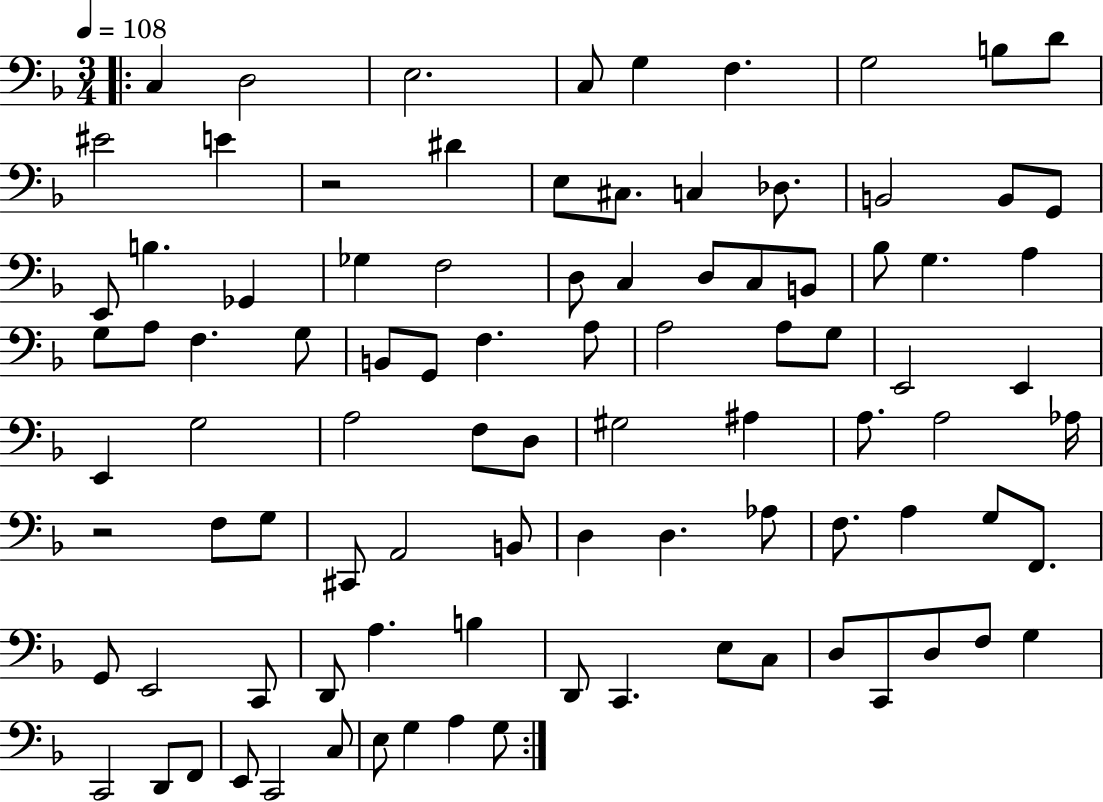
X:1
T:
M:3/4
L:1/8
Q:1/4=108
K:F clef=bass
|: C,2 D,4 | E,6 | C, G,2 F,3 | G,4 =B, D |
^E4 =E2 | z4 ^D2 | E, ^C,3/2 =C,2 _D,3/2 | =B,,4 =B,, G,, |
E,, =B,3 _G,,2 | _G,2 F,4 | D, C,2 D, C, =B,, | B, G,3 A,2 |
G, A, F,3 G, | =B,, G,, F,3 A, | A,4 A, G, | E,,4 E,,2 |
E,,2 G,4 | A,4 F, D, | ^G,4 ^A,2 | A,3/2 A,4 _A,/2 |
z4 F, G, | ^C,, A,,4 =B,, | D,2 D,3 _A, | F,3/2 A,2 G, F,,3/2 |
G,, E,,4 C,, | D,, A,3 =B,2 | D,, C,,3 E, C, | D, C,, D, F, G,2 |
C,,4 D,, F,, | E,, C,,4 C, | E, G,2 A,2 G, :|